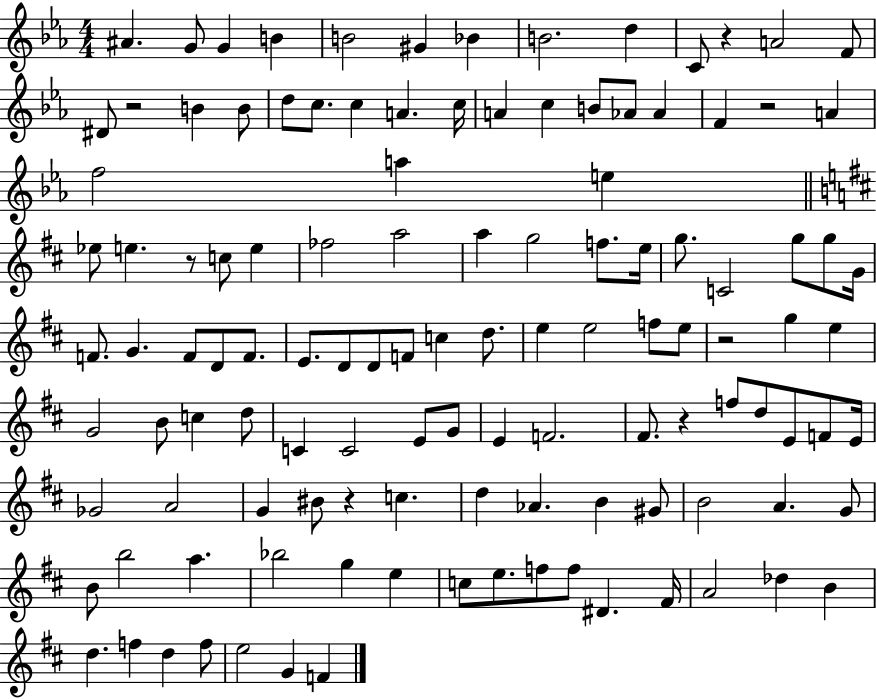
A#4/q. G4/e G4/q B4/q B4/h G#4/q Bb4/q B4/h. D5/q C4/e R/q A4/h F4/e D#4/e R/h B4/q B4/e D5/e C5/e. C5/q A4/q. C5/s A4/q C5/q B4/e Ab4/e Ab4/q F4/q R/h A4/q F5/h A5/q E5/q Eb5/e E5/q. R/e C5/e E5/q Fb5/h A5/h A5/q G5/h F5/e. E5/s G5/e. C4/h G5/e G5/e G4/s F4/e. G4/q. F4/e D4/e F4/e. E4/e. D4/e D4/e F4/e C5/q D5/e. E5/q E5/h F5/e E5/e R/h G5/q E5/q G4/h B4/e C5/q D5/e C4/q C4/h E4/e G4/e E4/q F4/h. F#4/e. R/q F5/e D5/e E4/e F4/e E4/s Gb4/h A4/h G4/q B#4/e R/q C5/q. D5/q Ab4/q. B4/q G#4/e B4/h A4/q. G4/e B4/e B5/h A5/q. Bb5/h G5/q E5/q C5/e E5/e. F5/e F5/e D#4/q. F#4/s A4/h Db5/q B4/q D5/q. F5/q D5/q F5/e E5/h G4/q F4/q